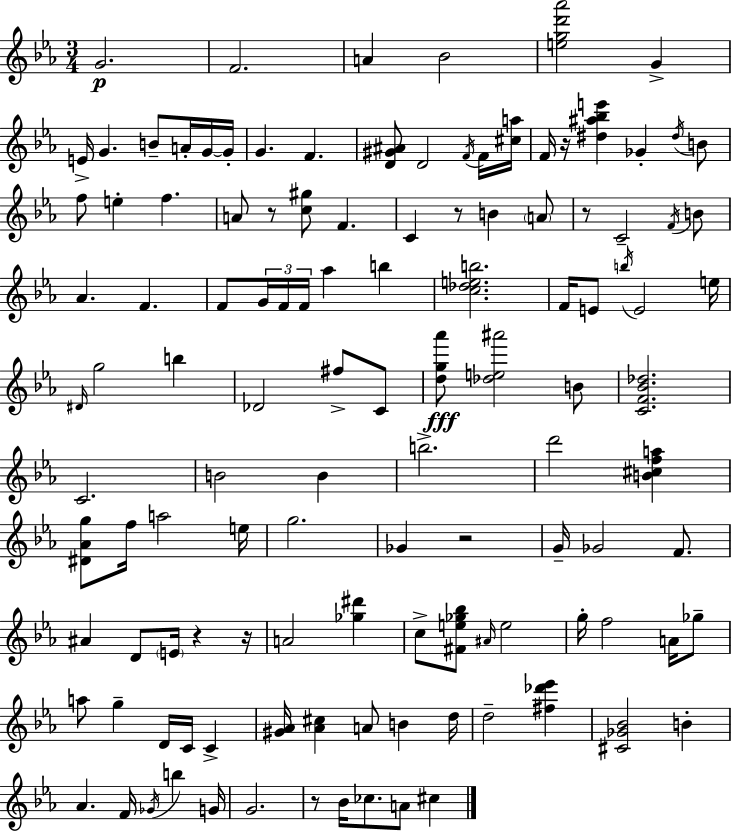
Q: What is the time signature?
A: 3/4